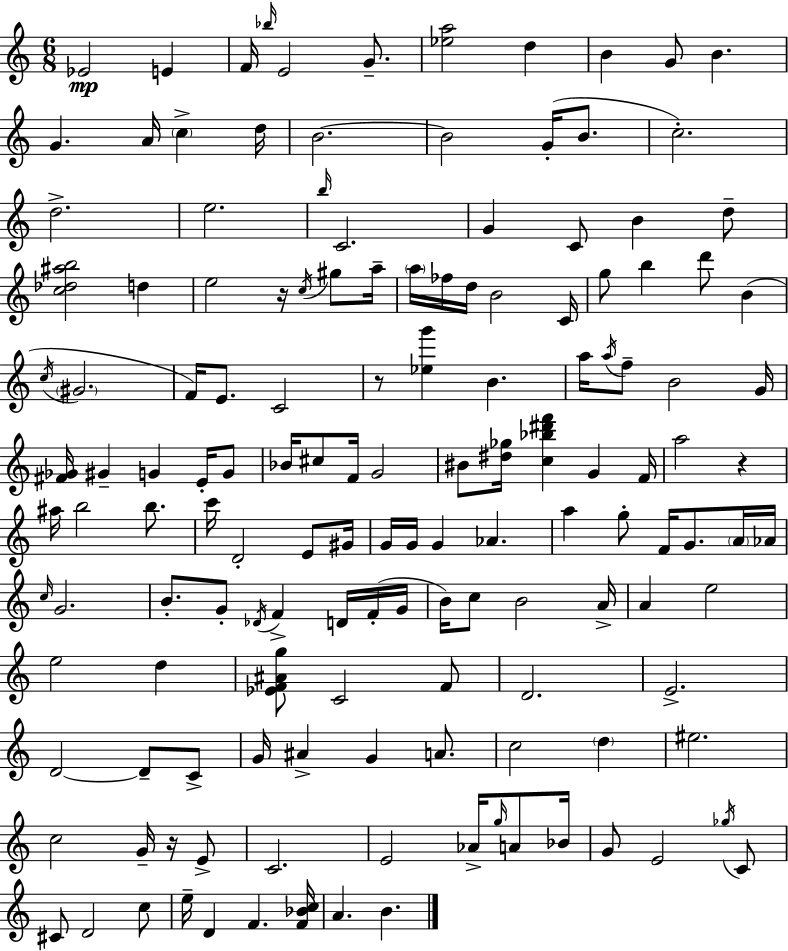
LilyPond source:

{
  \clef treble
  \numericTimeSignature
  \time 6/8
  \key c \major
  ees'2\mp e'4 | f'16 \grace { bes''16 } e'2 g'8.-- | <ees'' a''>2 d''4 | b'4 g'8 b'4. | \break g'4. a'16 \parenthesize c''4-> d''16 | b'2.~ | b'2 g'16-.( b'8. | c''2.-.) | \break d''2.-> | e''2. | \grace { b''16 } c'2. | g'4 c'8 b'4 d''8-- | \break <c'' des'' ais'' b''>2 d''4 | e''2 r16 \acciaccatura { c''16 } gis''8 a''16-- | \parenthesize a''16 fes''16 d''16 b'2 c'16 | g''8 b''4 d'''8 b'4( | \break \acciaccatura { c''16 } \parenthesize gis'2. | f'16) e'8. c'2 | r8 <ees'' g'''>4 b'4. | a''16 \acciaccatura { a''16 } f''8-- b'2 g'16 | \break <fis' ges'>16 gis'4-- g'4 e'16-. g'8 | bes'16 cis''8 f'16 g'2 | bis'8 <dis'' ges''>16 <c'' bes'' dis''' f'''>4 g'4 f'16 | a''2 r4 | \break ais''16 b''2 b''8. | c'''16 d'2-. e'8 gis'16 | g'16 g'16 g'4 aes'4. | a''4 g''8-. f'16 g'8. \parenthesize a'16 aes'16 | \break \grace { c''16 } g'2. | b'8.-. g'8-. \acciaccatura { des'16 } f'4-> d'16 f'16-.( g'16 | b'16) c''8 b'2 a'16-> | a'4 e''2 | \break e''2 d''4 | <ees' f' ais' g''>8 c'2 f'8 | d'2. | e'2.-> | \break d'2~ d'8-- c'8-> | g'16 ais'4-> g'4 a'8. | c''2 \parenthesize d''4 | eis''2. | \break c''2 g'16-- r16 e'8-> | c'2. | e'2 aes'16-> \grace { g''16 } a'8 bes'16 | g'8 e'2 \acciaccatura { ges''16 } c'8 | \break cis'8 d'2 c''8 | e''16-- d'4 f'4. <f' bes' c''>16 | a'4. b'4. | \bar "|."
}